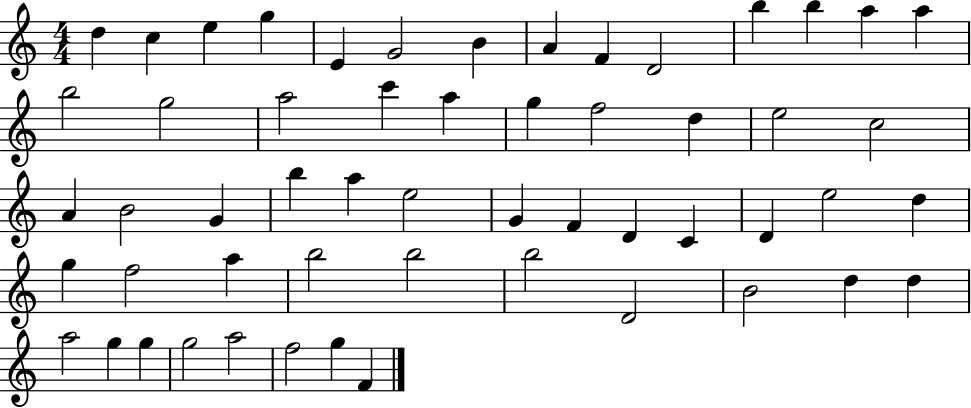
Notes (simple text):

D5/q C5/q E5/q G5/q E4/q G4/h B4/q A4/q F4/q D4/h B5/q B5/q A5/q A5/q B5/h G5/h A5/h C6/q A5/q G5/q F5/h D5/q E5/h C5/h A4/q B4/h G4/q B5/q A5/q E5/h G4/q F4/q D4/q C4/q D4/q E5/h D5/q G5/q F5/h A5/q B5/h B5/h B5/h D4/h B4/h D5/q D5/q A5/h G5/q G5/q G5/h A5/h F5/h G5/q F4/q